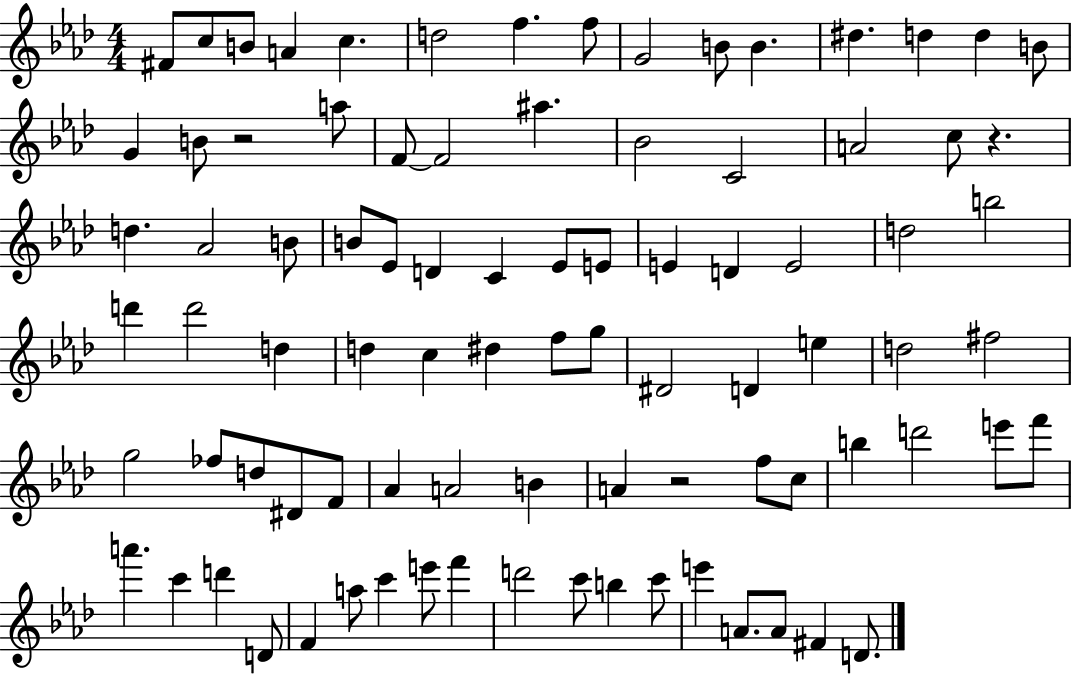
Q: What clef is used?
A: treble